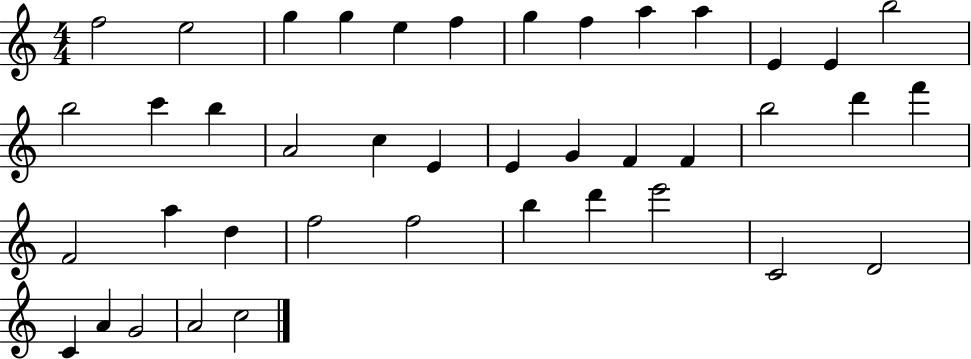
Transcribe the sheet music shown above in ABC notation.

X:1
T:
M:4/4
L:1/8
K:C
f4 e4 | g2 g2 e2 f2 | g2 f2 a2 a2 | E2 E2 b4 |
b4 c'2 b2 | A4 c2 E2 | E2 G2 F2 F2 | b4 d'2 f'2 |
F4 a2 d2 | f4 f4 | b2 d'2 e'4 | C4 D4 |
C2 A2 G4 | A4 c4 |]